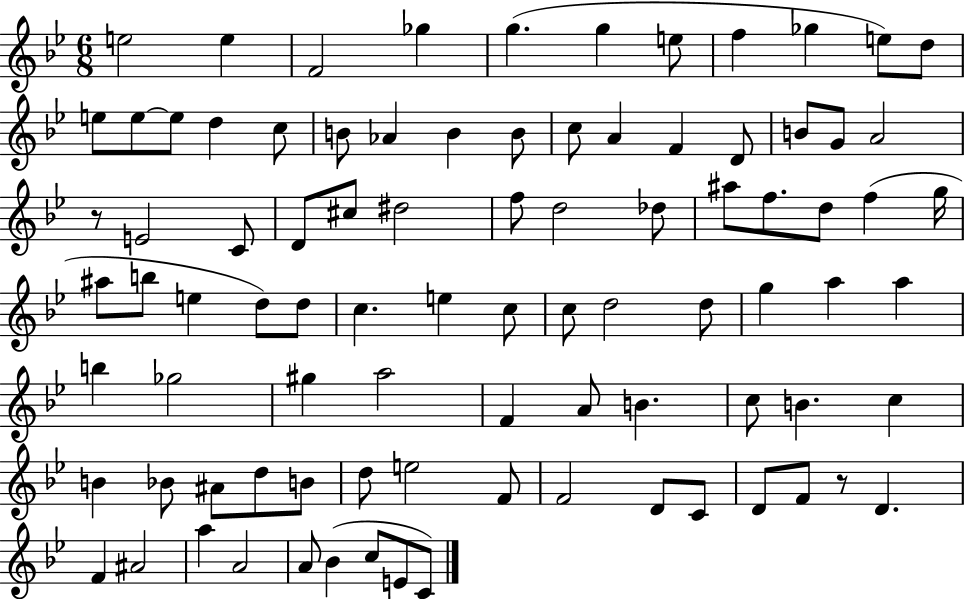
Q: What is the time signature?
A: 6/8